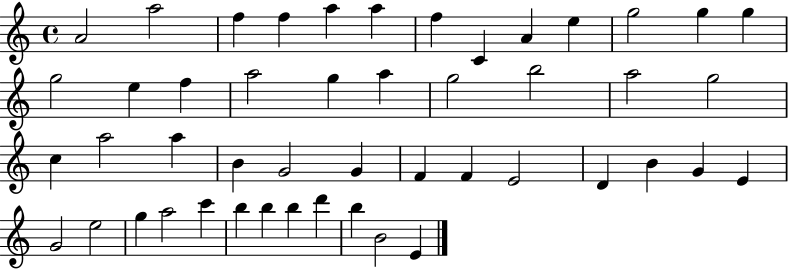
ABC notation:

X:1
T:
M:C
L:1/8
K:C
A4 a4 | f2 f2 a2 a2 | f2 C2 A2 e2 | g4 g2 g2 |
g4 e2 f2 | a4 g2 a2 | g4 b4 | a4 g4 |
c2 a4 a2 | B2 G4 G2 | F2 F2 E4 | D2 B2 G2 E2 |
G4 e4 | g2 a4 c'2 | b2 b2 b2 d'2 | b2 B4 E2 |]